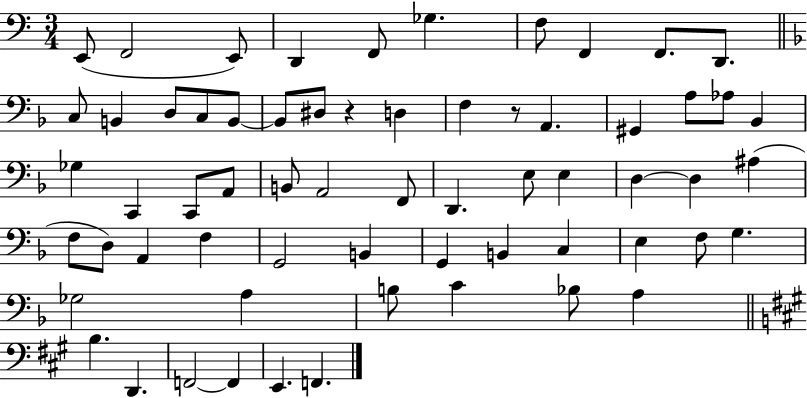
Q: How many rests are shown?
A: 2